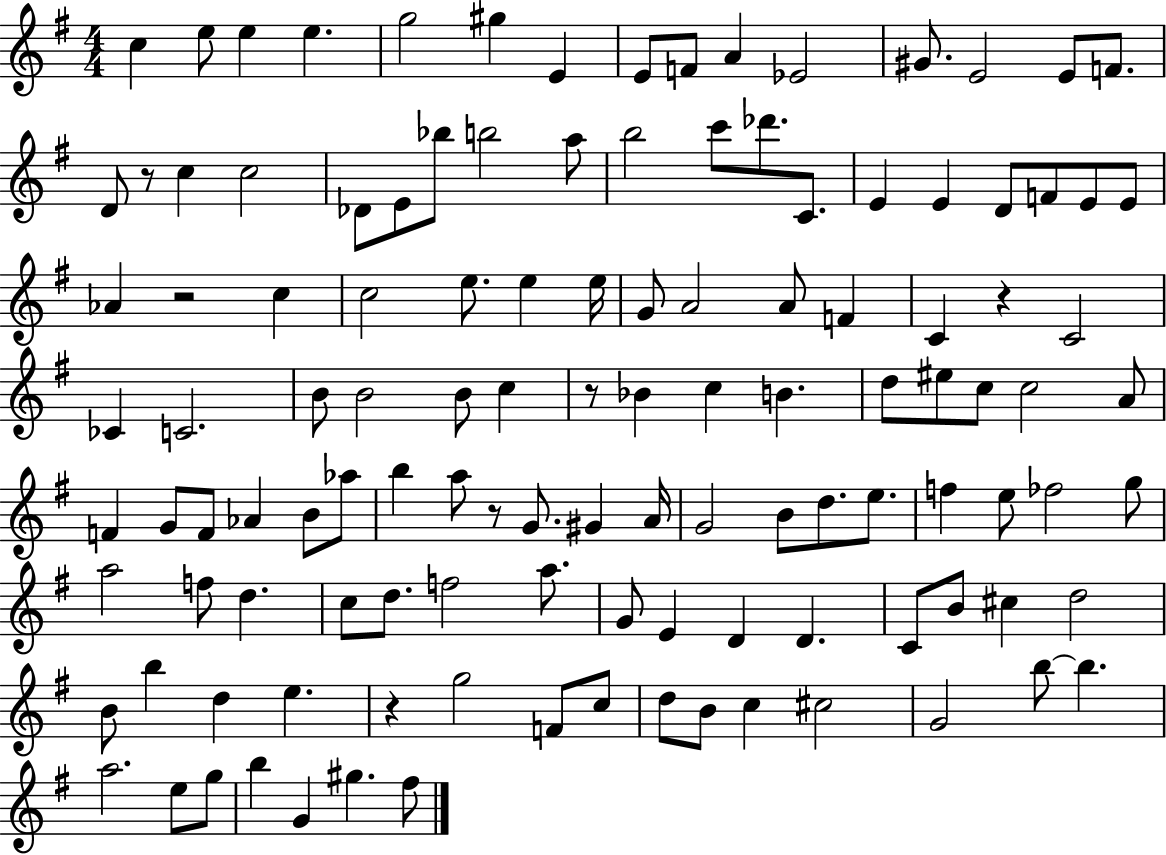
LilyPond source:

{
  \clef treble
  \numericTimeSignature
  \time 4/4
  \key g \major
  c''4 e''8 e''4 e''4. | g''2 gis''4 e'4 | e'8 f'8 a'4 ees'2 | gis'8. e'2 e'8 f'8. | \break d'8 r8 c''4 c''2 | des'8 e'8 bes''8 b''2 a''8 | b''2 c'''8 des'''8. c'8. | e'4 e'4 d'8 f'8 e'8 e'8 | \break aes'4 r2 c''4 | c''2 e''8. e''4 e''16 | g'8 a'2 a'8 f'4 | c'4 r4 c'2 | \break ces'4 c'2. | b'8 b'2 b'8 c''4 | r8 bes'4 c''4 b'4. | d''8 eis''8 c''8 c''2 a'8 | \break f'4 g'8 f'8 aes'4 b'8 aes''8 | b''4 a''8 r8 g'8. gis'4 a'16 | g'2 b'8 d''8. e''8. | f''4 e''8 fes''2 g''8 | \break a''2 f''8 d''4. | c''8 d''8. f''2 a''8. | g'8 e'4 d'4 d'4. | c'8 b'8 cis''4 d''2 | \break b'8 b''4 d''4 e''4. | r4 g''2 f'8 c''8 | d''8 b'8 c''4 cis''2 | g'2 b''8~ b''4. | \break a''2. e''8 g''8 | b''4 g'4 gis''4. fis''8 | \bar "|."
}